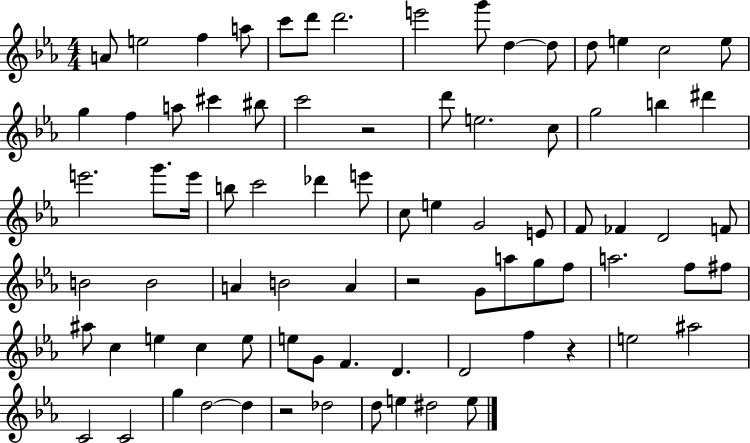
X:1
T:
M:4/4
L:1/8
K:Eb
=A =e4 f2 =a | c' d' d'6 | =e'4 g' d2- d | d =e2 c4 =e |
g2 f2 =a ^c'2 ^b | c'4 z4 | d' =e6 c | g4 =b2 ^d'2 |
=e'6 g'3/2 =e'/2 | =b c'4 _d'2 =e' | c =e2 G4 =E | F _F2 D4 =F |
=B4 =B4 | =A2 =B4 =A2 | z4 G =a g f | =a6 f ^f |
^a c2 =e2 c2 =e | =e G F3 D3 | D4 f2 z2 | =e4 ^a4 |
C4 C4 | g2 d4- d2 | z4 _d4 | d =e2 ^d4 =e |]